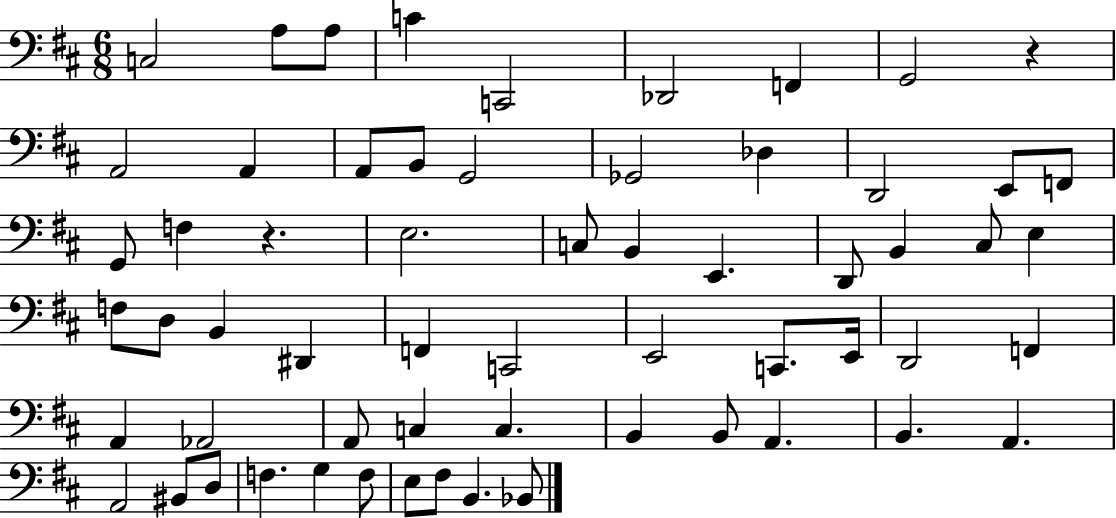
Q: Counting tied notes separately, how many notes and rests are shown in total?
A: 61